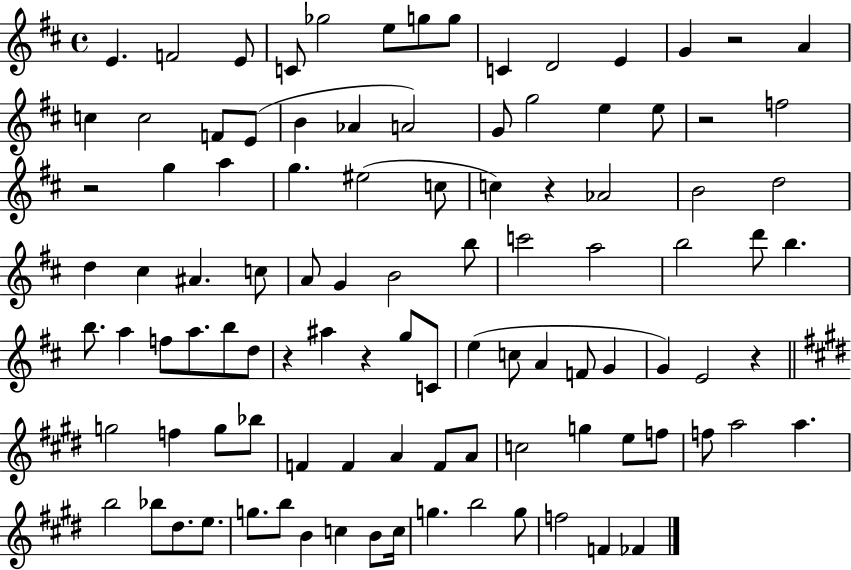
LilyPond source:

{
  \clef treble
  \time 4/4
  \defaultTimeSignature
  \key d \major
  e'4. f'2 e'8 | c'8 ges''2 e''8 g''8 g''8 | c'4 d'2 e'4 | g'4 r2 a'4 | \break c''4 c''2 f'8 e'8( | b'4 aes'4 a'2) | g'8 g''2 e''4 e''8 | r2 f''2 | \break r2 g''4 a''4 | g''4. eis''2( c''8 | c''4) r4 aes'2 | b'2 d''2 | \break d''4 cis''4 ais'4. c''8 | a'8 g'4 b'2 b''8 | c'''2 a''2 | b''2 d'''8 b''4. | \break b''8. a''4 f''8 a''8. b''8 d''8 | r4 ais''4 r4 g''8 c'8 | e''4( c''8 a'4 f'8 g'4 | g'4) e'2 r4 | \break \bar "||" \break \key e \major g''2 f''4 g''8 bes''8 | f'4 f'4 a'4 f'8 a'8 | c''2 g''4 e''8 f''8 | f''8 a''2 a''4. | \break b''2 bes''8 dis''8. e''8. | g''8. b''8 b'4 c''4 b'8 c''16 | g''4. b''2 g''8 | f''2 f'4 fes'4 | \break \bar "|."
}